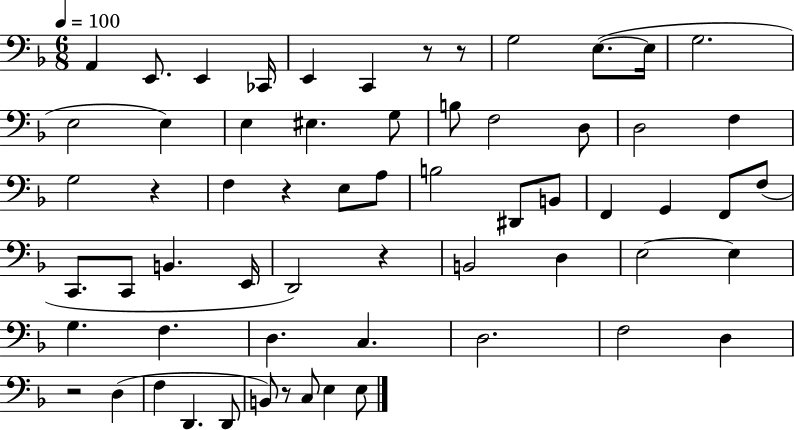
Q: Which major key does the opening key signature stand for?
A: F major